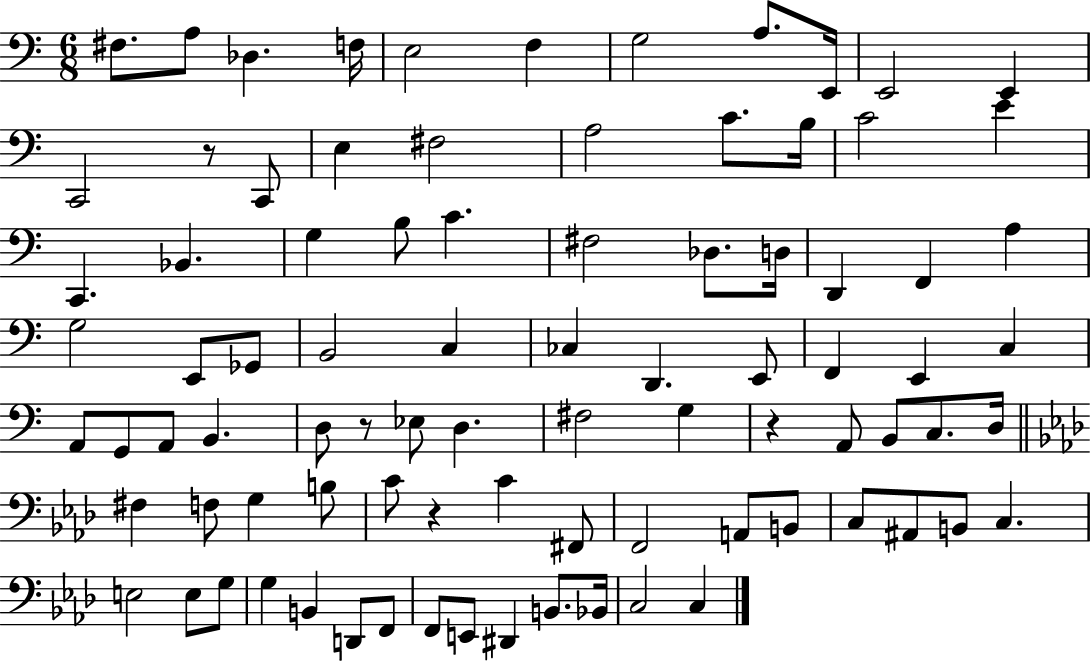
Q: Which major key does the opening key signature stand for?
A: C major